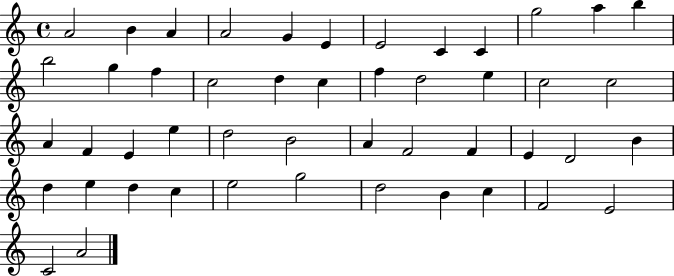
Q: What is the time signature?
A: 4/4